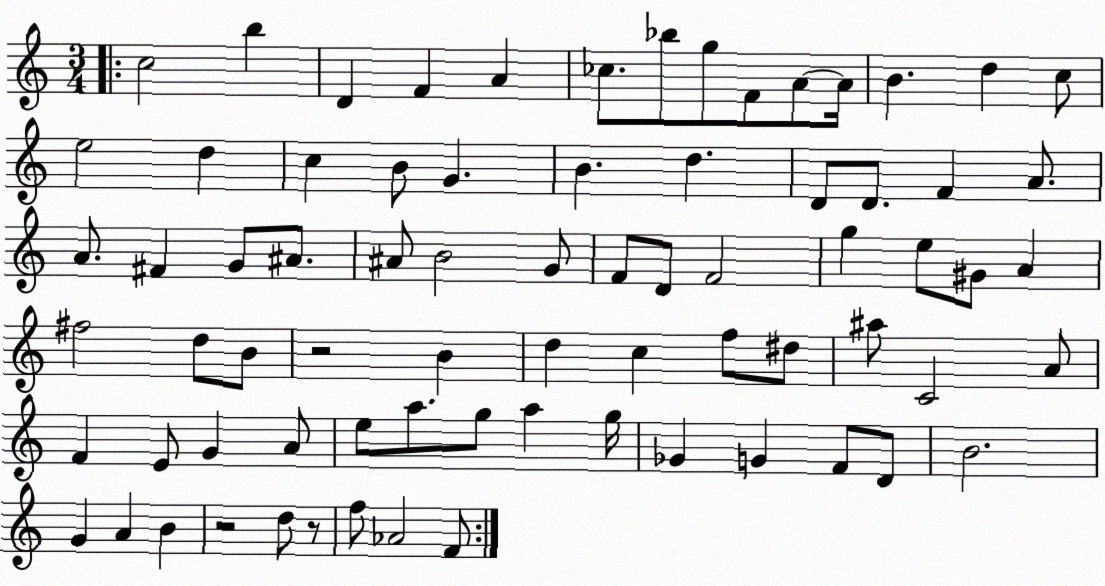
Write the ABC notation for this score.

X:1
T:
M:3/4
L:1/8
K:C
|: c4 b2 | D2 F2 A2 | _c3/2 _b g F A- A/2 | B3 d2 c |
e4 d2 | c2 B G3 | B3 d3 | D D3/2 F2 A3/2 |
A3/2 ^F2 G ^A3/2 | ^A B4 G | F D F4 | g2 e ^G A2 |
^f4 d B | z4 B2 | d2 c2 f ^d | ^a C4 =A |
F2 E G2 A | e a3/2 g a2 g/2 | _G2 =G2 F D | B6 |
G2 A2 B2 | z4 d z | f _A4 F :|